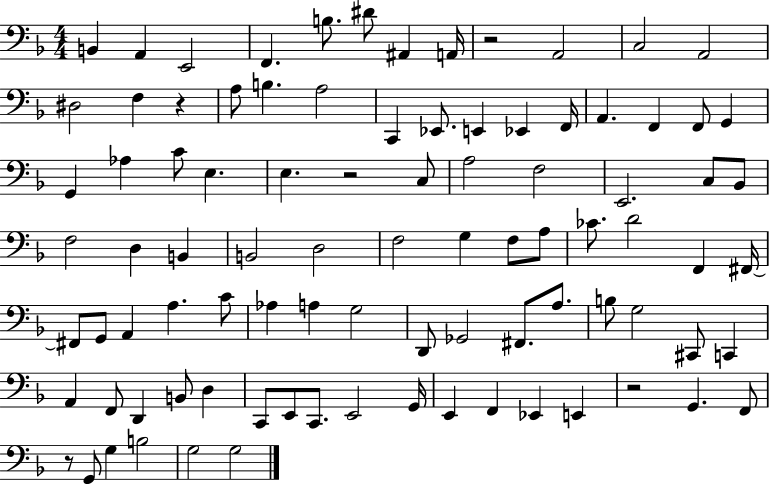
X:1
T:
M:4/4
L:1/8
K:F clef=bass
=B,,2 A,,2 E,,4 | F,,3 =B,3/2 ^D ^A,,2 =A,,/2 | z4 A,,4 | C,4 A,,4 |
^D,4 F,2 z2 | A, =B,3 A,4 | C,,2 _E,,3/2 =E,,2 _E,,2 F,,/2 | A,,3 F,,2 F,, G,,2 |
G,,2 _A,2 C E,3 | E,3 z4 C, | A,4 F,4 | E,,6 C, B,, |
F,4 D,2 =B,,2 | =B,,4 D,4 | F,4 G,2 F, A, | _C3/2 D4 F,,2 ^F,,/2- |
^F,, G,, A,,2 A,3 C | _A,2 =A,2 G,4 | D,, _G,,4 ^F,,3/2 A,3/2 | =B, G,4 ^C,, =C,,2 |
A,,2 F,, D,,2 =B,, D,2 | C,, E,, C,,3/2 E,,4 G,,/2 | E,,2 F,,2 _E,,2 =E,,2 | z4 G,,3 F,, |
z G,, G,2 =B,4 | G,4 G,4 |]